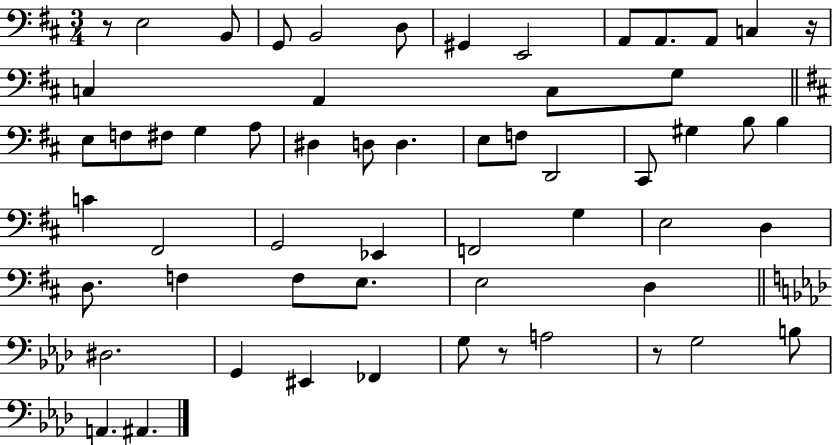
R/e E3/h B2/e G2/e B2/h D3/e G#2/q E2/h A2/e A2/e. A2/e C3/q R/s C3/q A2/q C3/e G3/e E3/e F3/e F#3/e G3/q A3/e D#3/q D3/e D3/q. E3/e F3/e D2/h C#2/e G#3/q B3/e B3/q C4/q F#2/h G2/h Eb2/q F2/h G3/q E3/h D3/q D3/e. F3/q F3/e E3/e. E3/h D3/q D#3/h. G2/q E#2/q Fb2/q G3/e R/e A3/h R/e G3/h B3/e A2/q. A#2/q.